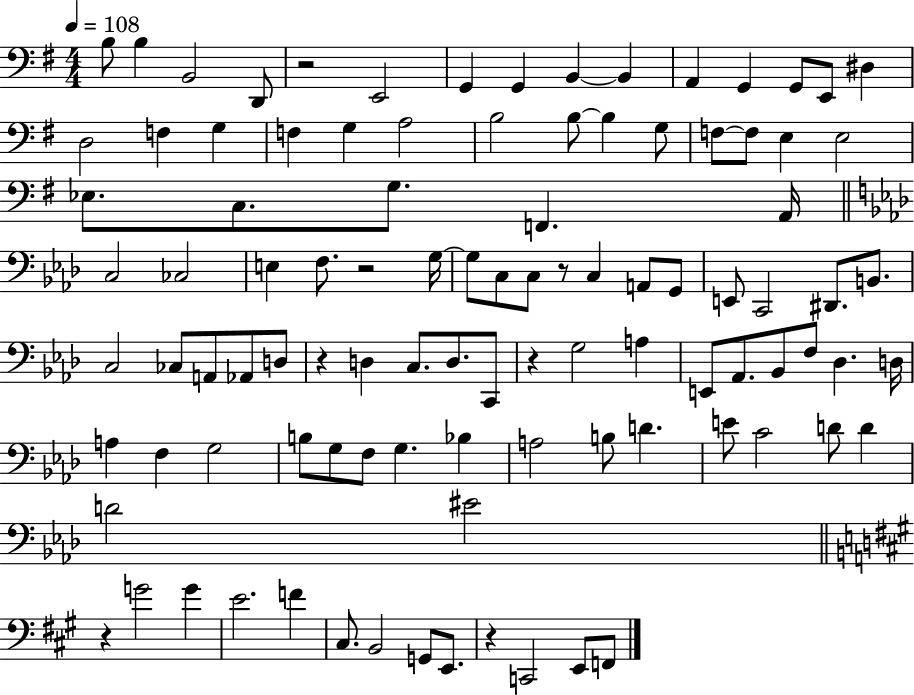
B3/e B3/q B2/h D2/e R/h E2/h G2/q G2/q B2/q B2/q A2/q G2/q G2/e E2/e D#3/q D3/h F3/q G3/q F3/q G3/q A3/h B3/h B3/e B3/q G3/e F3/e F3/e E3/q E3/h Eb3/e. C3/e. G3/e. F2/q. A2/s C3/h Cb3/h E3/q F3/e. R/h G3/s G3/e C3/e C3/e R/e C3/q A2/e G2/e E2/e C2/h D#2/e. B2/e. C3/h Cb3/e A2/e Ab2/e D3/e R/q D3/q C3/e. D3/e. C2/e R/q G3/h A3/q E2/e Ab2/e. Bb2/e F3/e Db3/q. D3/s A3/q F3/q G3/h B3/e G3/e F3/e G3/q. Bb3/q A3/h B3/e D4/q. E4/e C4/h D4/e D4/q D4/h E#4/h R/q G4/h G4/q E4/h. F4/q C#3/e. B2/h G2/e E2/e. R/q C2/h E2/e F2/e